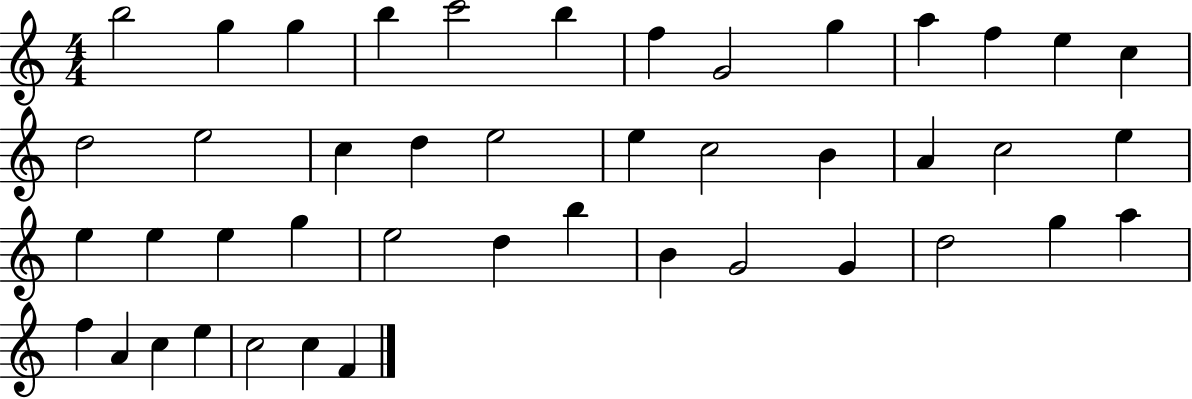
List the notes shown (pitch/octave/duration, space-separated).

B5/h G5/q G5/q B5/q C6/h B5/q F5/q G4/h G5/q A5/q F5/q E5/q C5/q D5/h E5/h C5/q D5/q E5/h E5/q C5/h B4/q A4/q C5/h E5/q E5/q E5/q E5/q G5/q E5/h D5/q B5/q B4/q G4/h G4/q D5/h G5/q A5/q F5/q A4/q C5/q E5/q C5/h C5/q F4/q